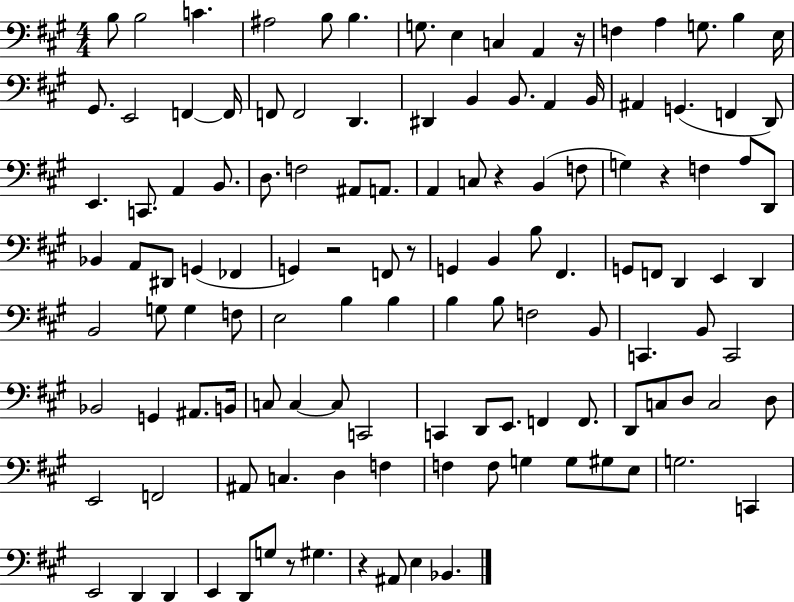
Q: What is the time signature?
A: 4/4